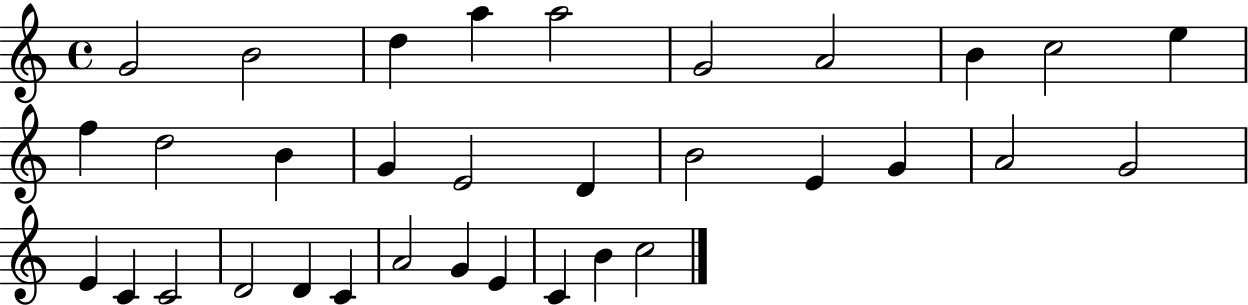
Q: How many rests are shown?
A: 0